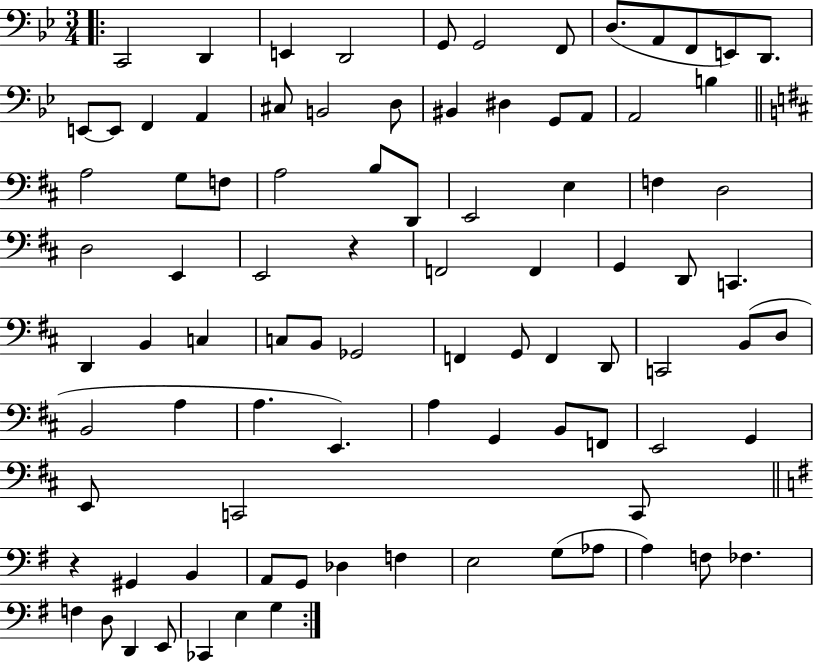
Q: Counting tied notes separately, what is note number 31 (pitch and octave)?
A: D2